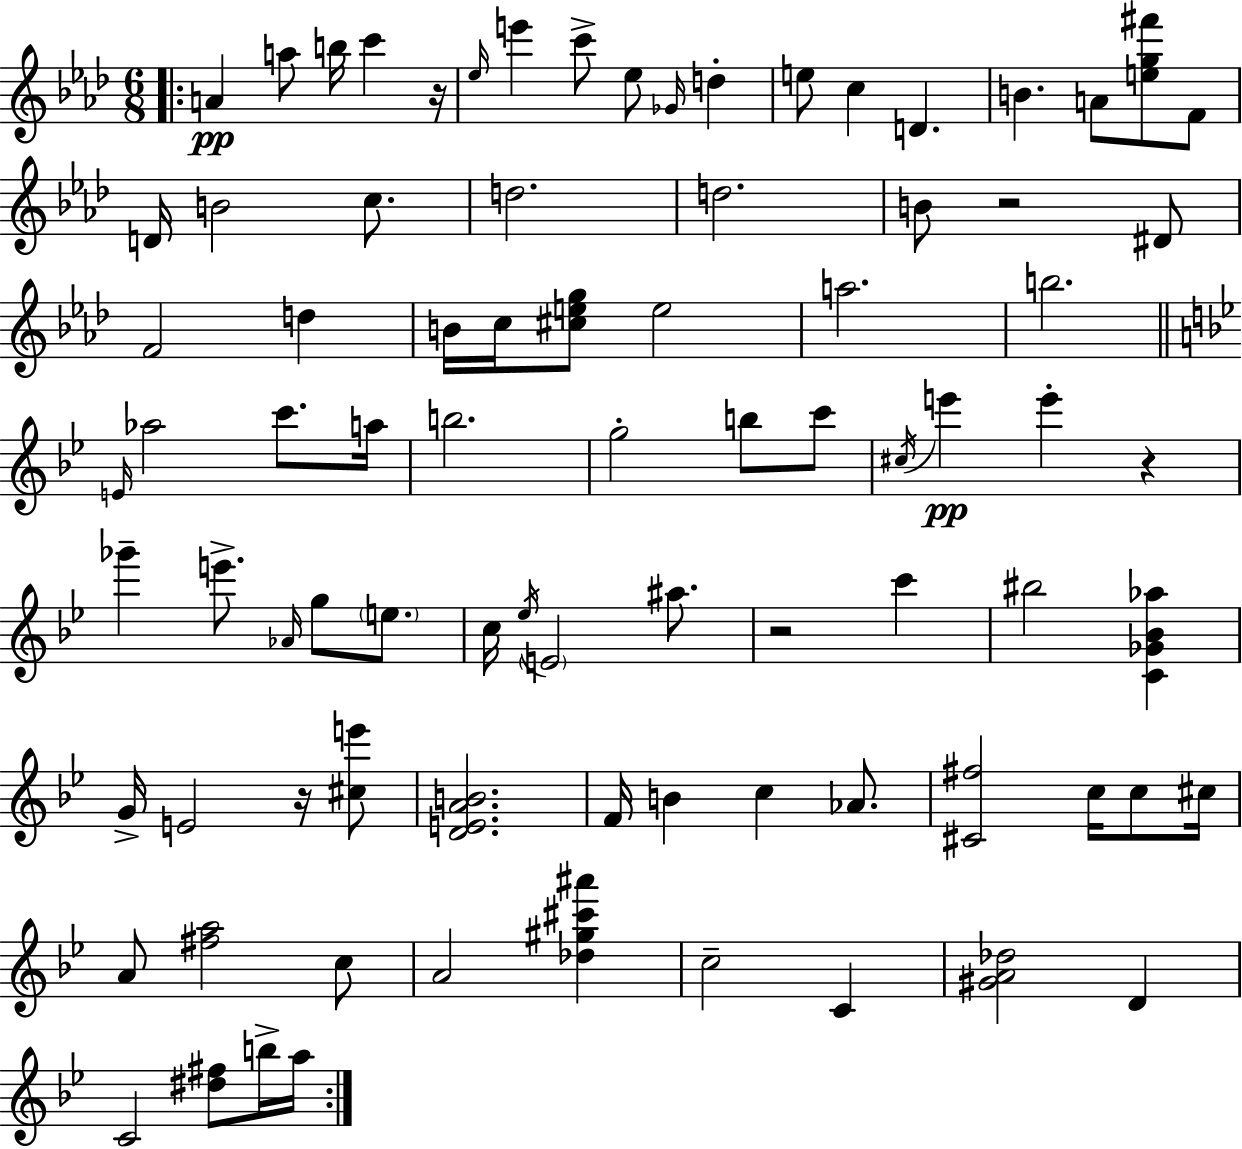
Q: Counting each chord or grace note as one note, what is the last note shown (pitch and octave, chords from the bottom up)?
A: A5